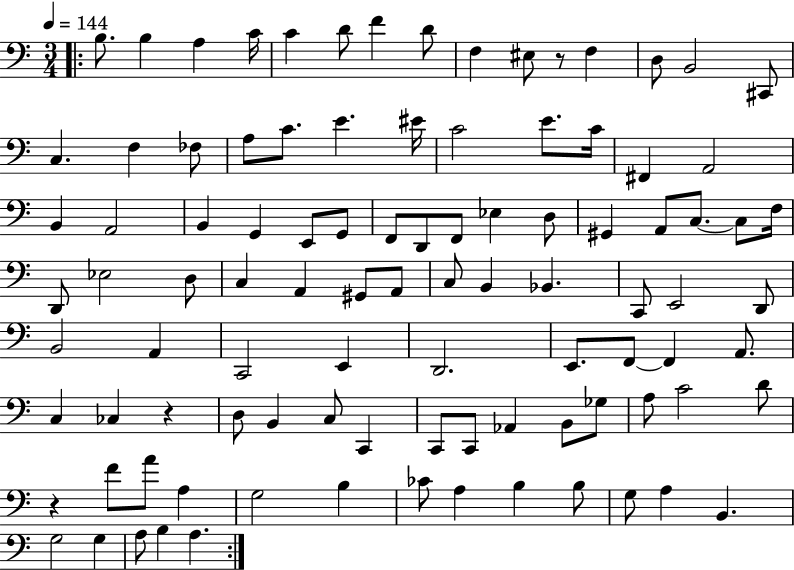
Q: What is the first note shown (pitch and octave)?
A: B3